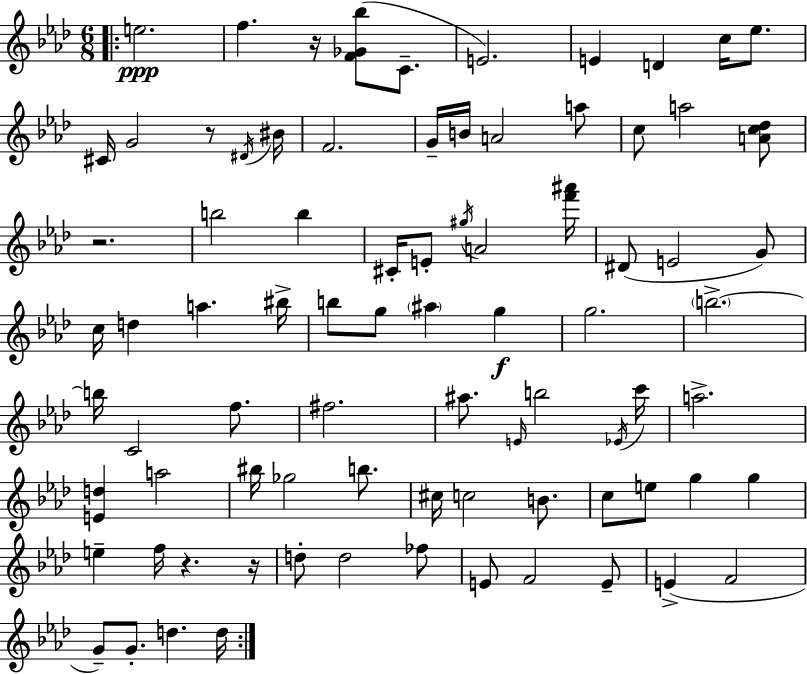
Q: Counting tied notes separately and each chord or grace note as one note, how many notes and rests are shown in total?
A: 82